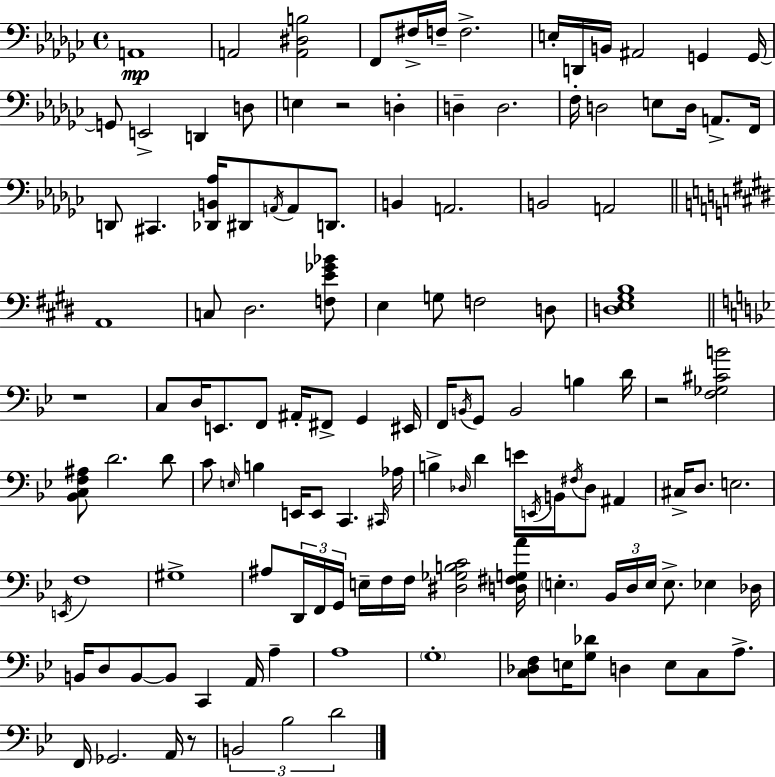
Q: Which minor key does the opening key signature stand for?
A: Eb minor